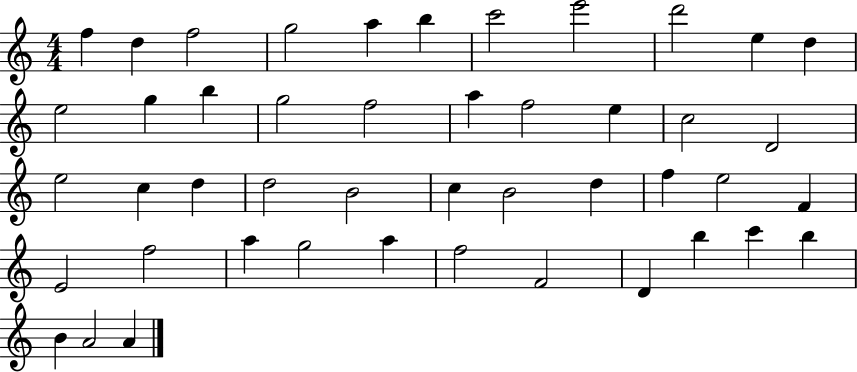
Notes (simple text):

F5/q D5/q F5/h G5/h A5/q B5/q C6/h E6/h D6/h E5/q D5/q E5/h G5/q B5/q G5/h F5/h A5/q F5/h E5/q C5/h D4/h E5/h C5/q D5/q D5/h B4/h C5/q B4/h D5/q F5/q E5/h F4/q E4/h F5/h A5/q G5/h A5/q F5/h F4/h D4/q B5/q C6/q B5/q B4/q A4/h A4/q